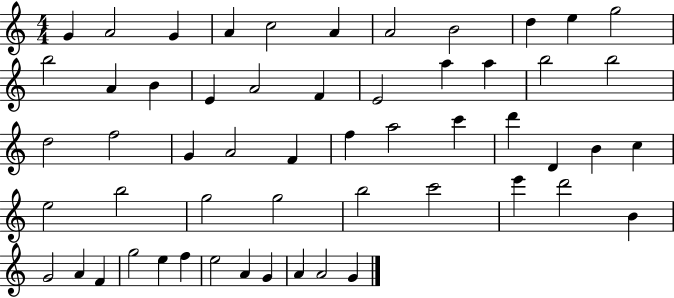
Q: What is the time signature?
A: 4/4